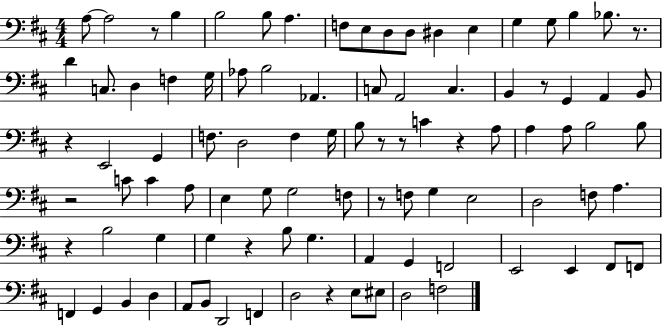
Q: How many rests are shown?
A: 12